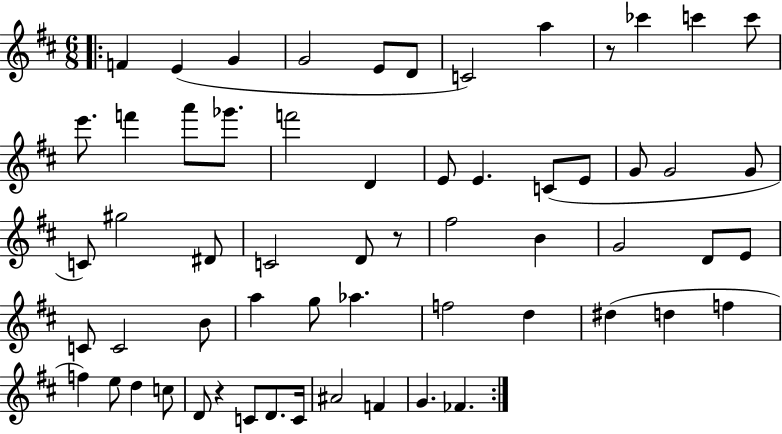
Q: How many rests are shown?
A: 3